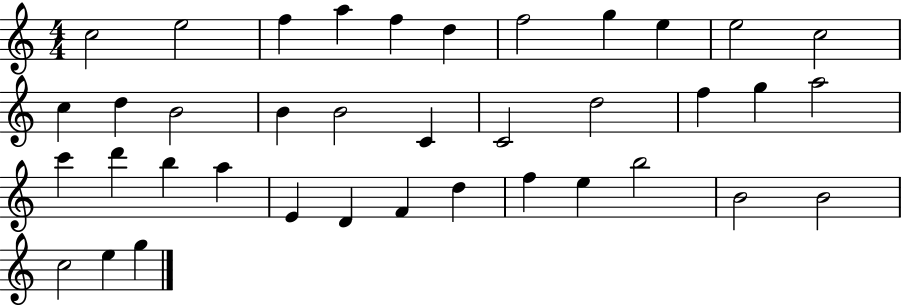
{
  \clef treble
  \numericTimeSignature
  \time 4/4
  \key c \major
  c''2 e''2 | f''4 a''4 f''4 d''4 | f''2 g''4 e''4 | e''2 c''2 | \break c''4 d''4 b'2 | b'4 b'2 c'4 | c'2 d''2 | f''4 g''4 a''2 | \break c'''4 d'''4 b''4 a''4 | e'4 d'4 f'4 d''4 | f''4 e''4 b''2 | b'2 b'2 | \break c''2 e''4 g''4 | \bar "|."
}